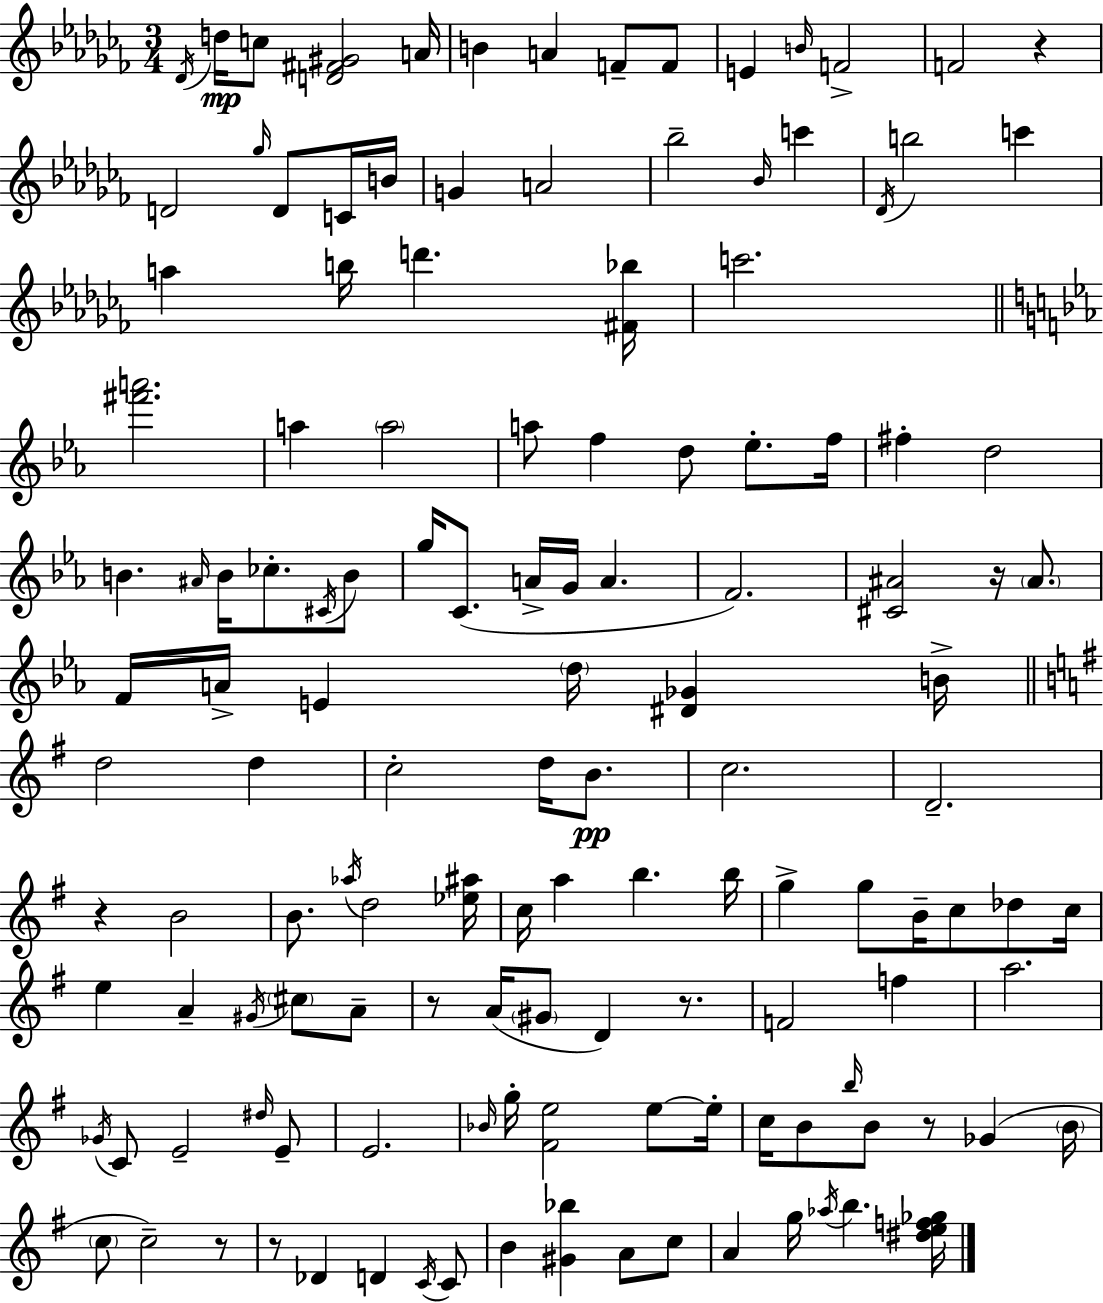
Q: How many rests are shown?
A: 8